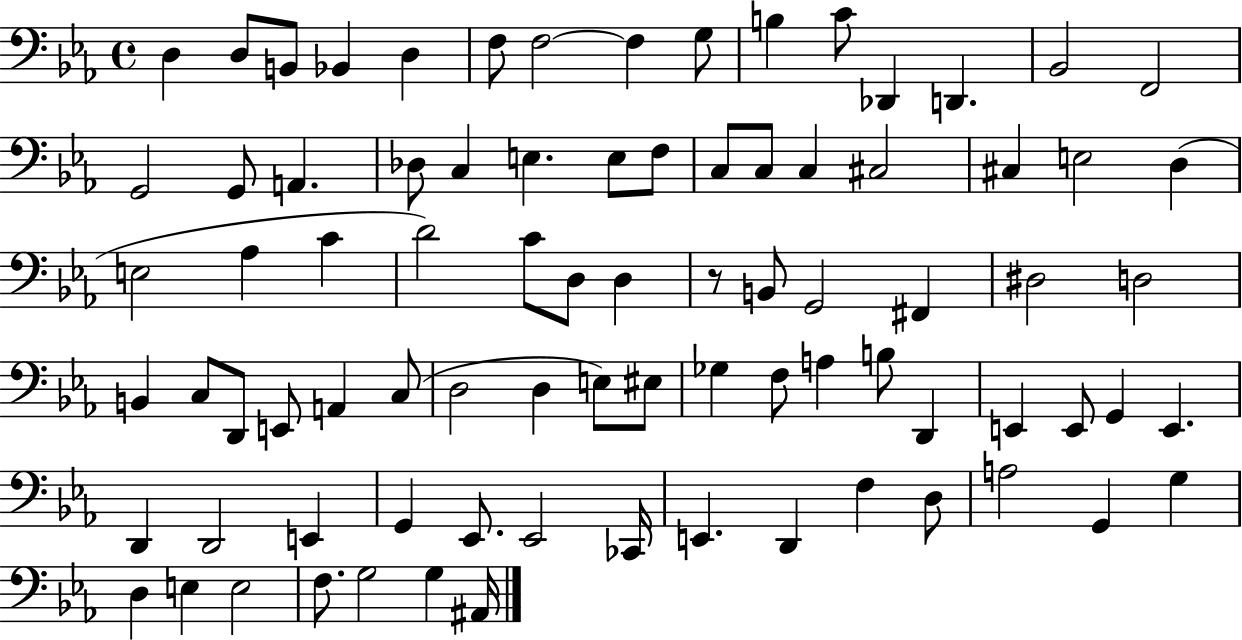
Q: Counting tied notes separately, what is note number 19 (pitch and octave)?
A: Db3